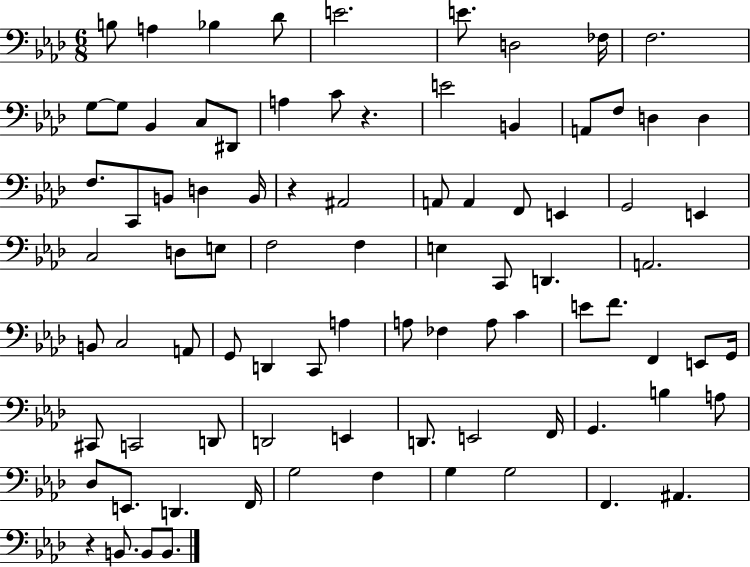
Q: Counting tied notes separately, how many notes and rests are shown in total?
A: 86